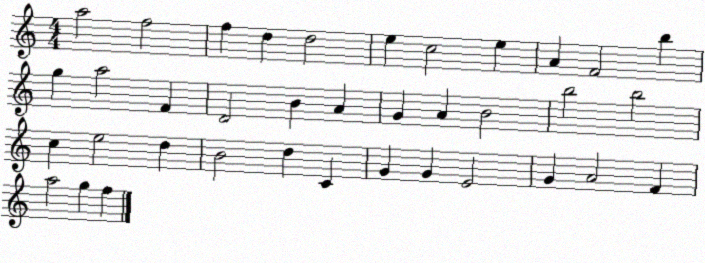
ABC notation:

X:1
T:
M:4/4
L:1/8
K:C
a4 f4 | f2 d2 d4 | e2 c4 e2 | A2 F4 b2 |
g2 a4 F2 | D4 B2 A2 | G2 A2 B4 | b4 b4 |
c2 e4 d2 | B4 d2 C2 | G2 G2 E4 | G2 A4 F2 |
a4 g2 f2 |]